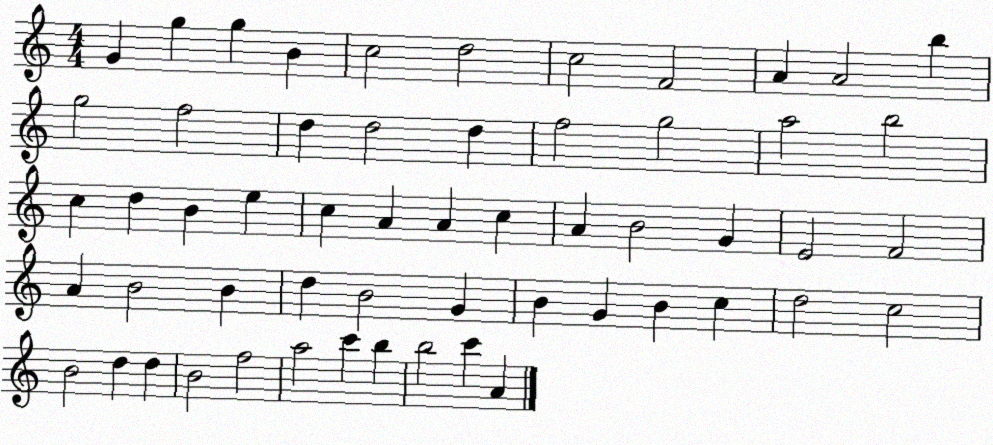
X:1
T:
M:4/4
L:1/8
K:C
G2 g2 g2 B2 | c4 d4 | c4 F4 | A2 A4 b2 |
g4 f4 | d2 d4 d2 | f4 g4 | a4 b4 |
c2 d2 B2 e2 | c2 A2 A2 c2 | A2 B4 G2 | E4 F4 |
A2 B4 B2 | d2 B4 G2 | B2 G2 B2 c2 | d4 c4 |
B4 d2 d2 | B4 f4 | a4 c'2 b2 | b4 c'2 A2 |]